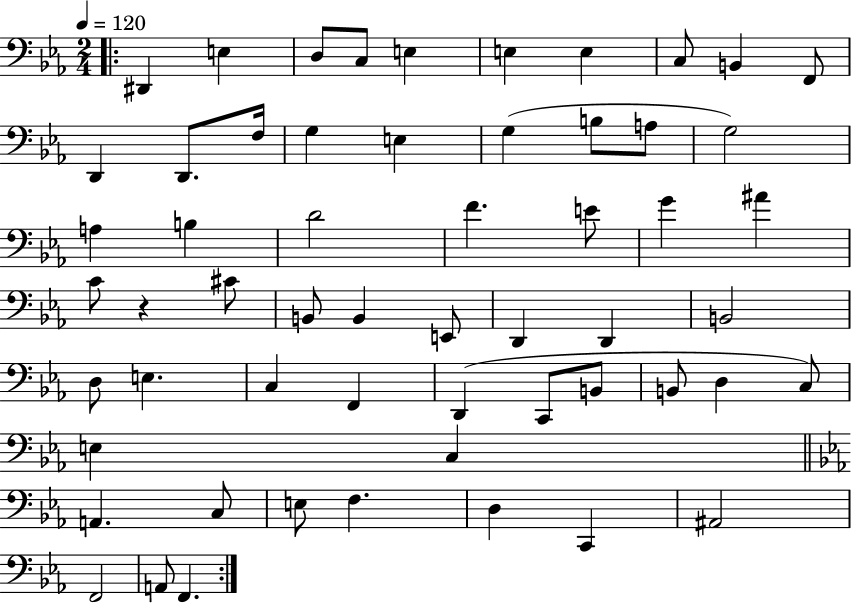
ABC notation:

X:1
T:
M:2/4
L:1/8
Q:1/4=120
K:Eb clef=bass
|: ^D,,2 =E,2 | D, C, =E,2 | =E,2 =E,2 | C, =B,,2 F,, |
D,,2 D,,3/2 F,/2 | G,2 =E,2 | (G,2 =B, =A, | G,4) |
=A,2 =B,2 | D4 | F3 =E | G2 ^A2 |
C z2 ^C | =B,, =B,,2 =E,, | D,,2 D,,2 | =B,,4 |
D, =E,3 | C,2 F,,2 | (D,,2 C,, =B,, | =B,, D,2 C,) |
=E,2 C,2 ||
K:Eb clef=bass
=A,,3 C, | =E, F,3 | D,2 C,,2 | ^A,,4 |
F,,4 | =A,, F,,3 :|